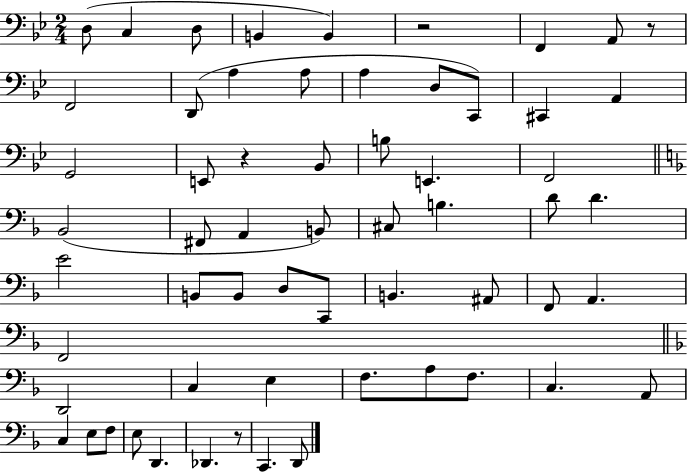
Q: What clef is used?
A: bass